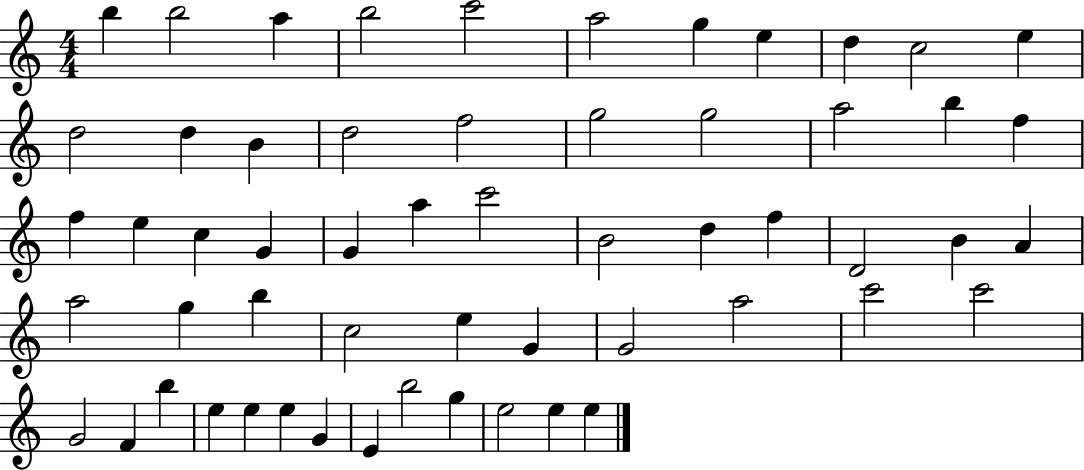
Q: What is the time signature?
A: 4/4